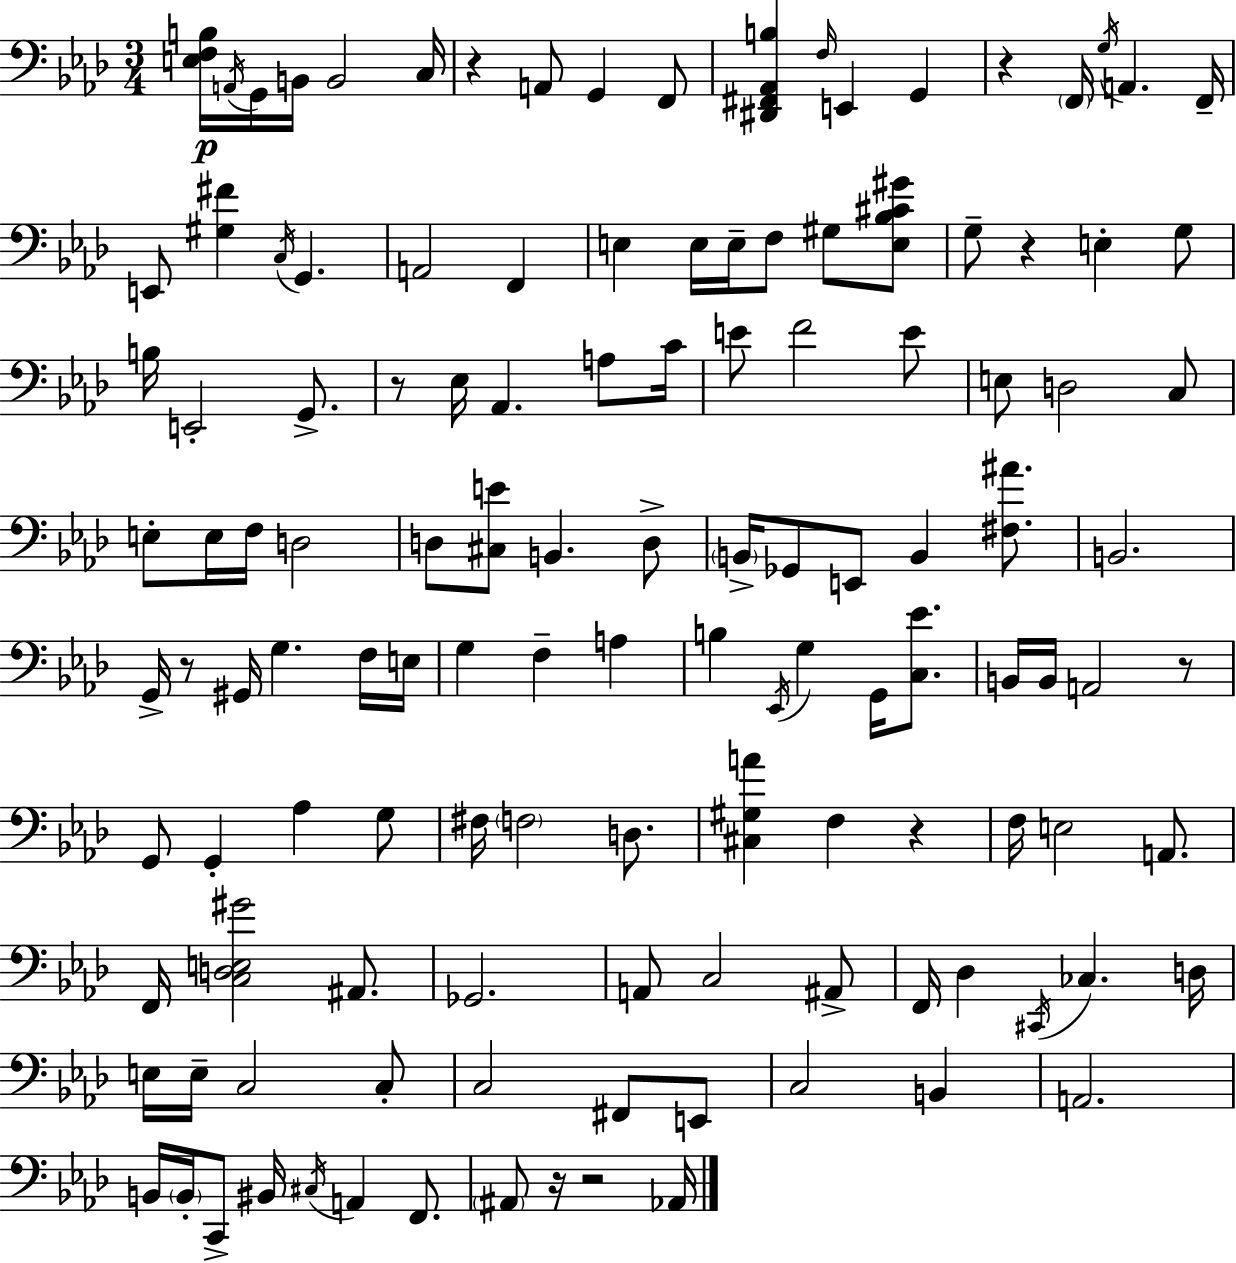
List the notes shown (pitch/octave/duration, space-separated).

[E3,F3,B3]/s {A2/s} G2/s B2/s B2/h C3/s R/q A2/e G2/q F2/e [D#2,F#2,Ab2,B3]/q {F3/s} E2/q G2/q R/q F2/s {G3/s} A2/q. F2/s E2/e [G#3,F#4]/q {C3/s} G2/q. A2/h F2/q E3/q E3/s E3/s F3/e G#3/e [E3,Bb3,C#4,G#4]/e G3/e R/q E3/q G3/e B3/s E2/h G2/e. R/e Eb3/s Ab2/q. A3/e C4/s E4/e F4/h E4/e E3/e D3/h C3/e E3/e E3/s F3/s D3/h D3/e [C#3,E4]/e B2/q. D3/e B2/s Gb2/e E2/e B2/q [F#3,A#4]/e. B2/h. G2/s R/e G#2/s G3/q. F3/s E3/s G3/q F3/q A3/q B3/q {Eb2/s} G3/q G2/s [C3,Eb4]/e. B2/s B2/s A2/h R/e G2/e G2/q Ab3/q G3/e F#3/s F3/h D3/e. [C#3,G#3,A4]/q F3/q R/q F3/s E3/h A2/e. F2/s [C3,D3,E3,G#4]/h A#2/e. Gb2/h. A2/e C3/h A#2/e F2/s Db3/q {C#2/s} Cb3/q. D3/s E3/s E3/s C3/h C3/e C3/h F#2/e E2/e C3/h B2/q A2/h. B2/s B2/s C2/e B#2/s {C#3/s} A2/q F2/e. A#2/e R/s R/h Ab2/s